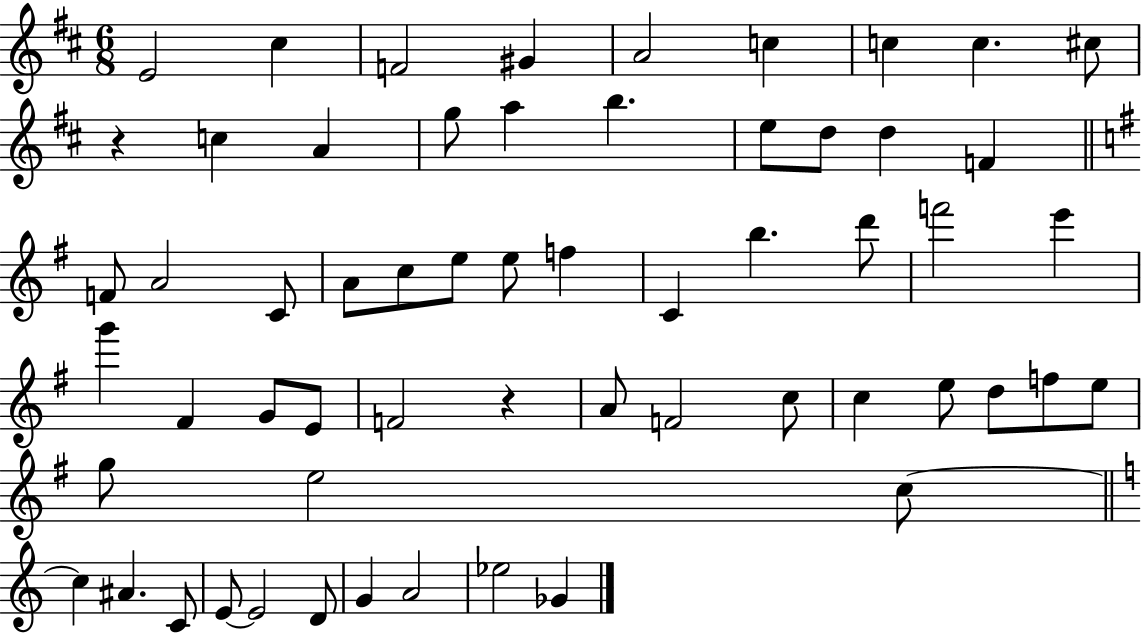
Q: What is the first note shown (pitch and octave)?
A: E4